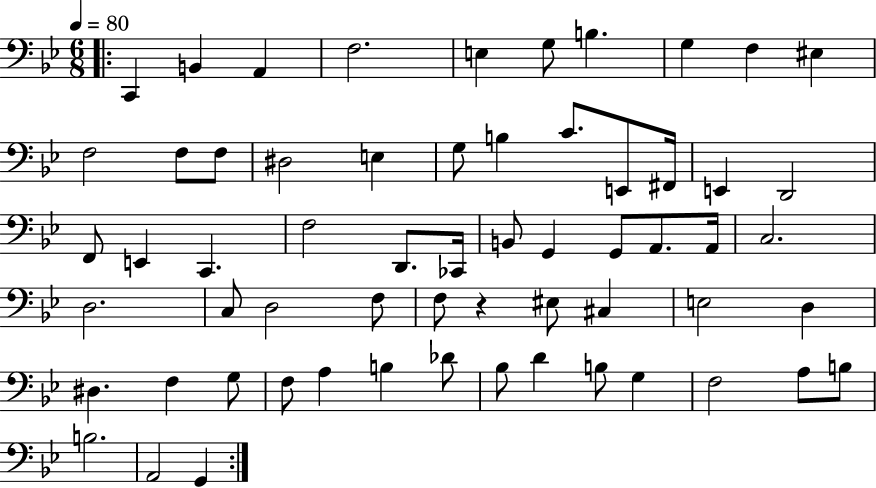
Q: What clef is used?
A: bass